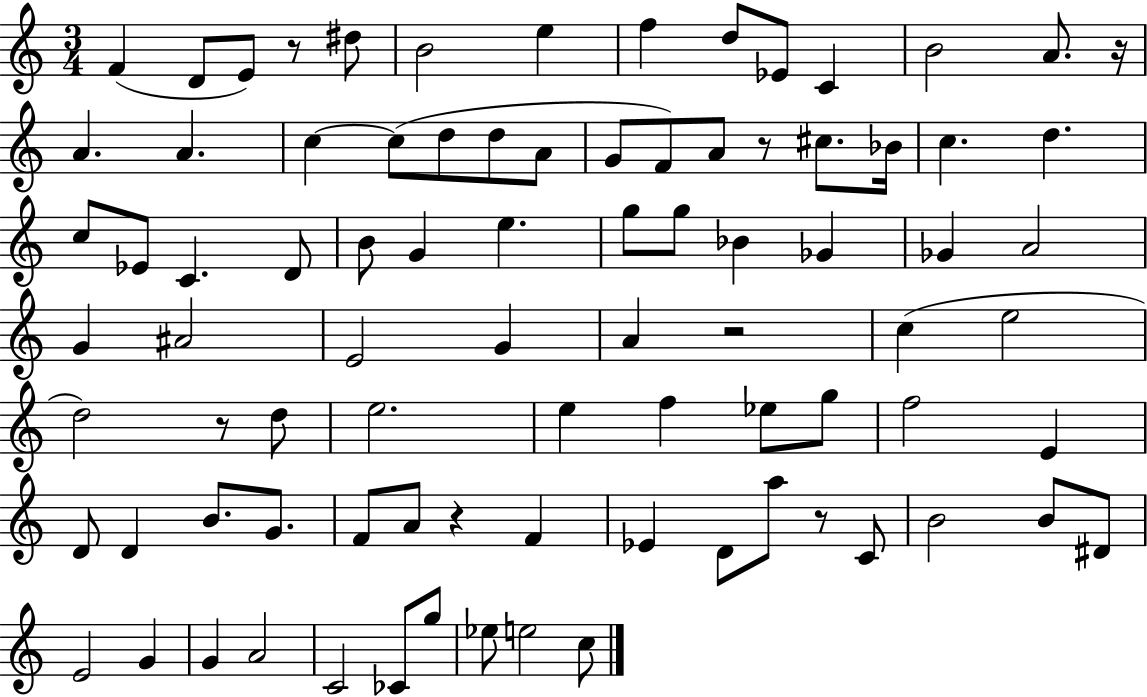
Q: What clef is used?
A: treble